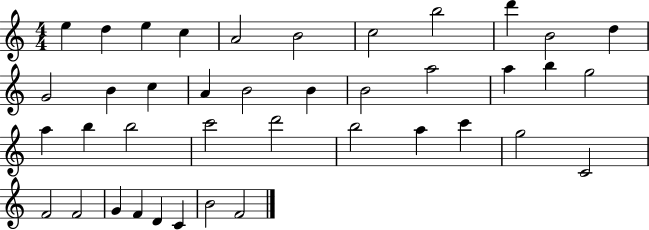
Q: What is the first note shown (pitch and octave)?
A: E5